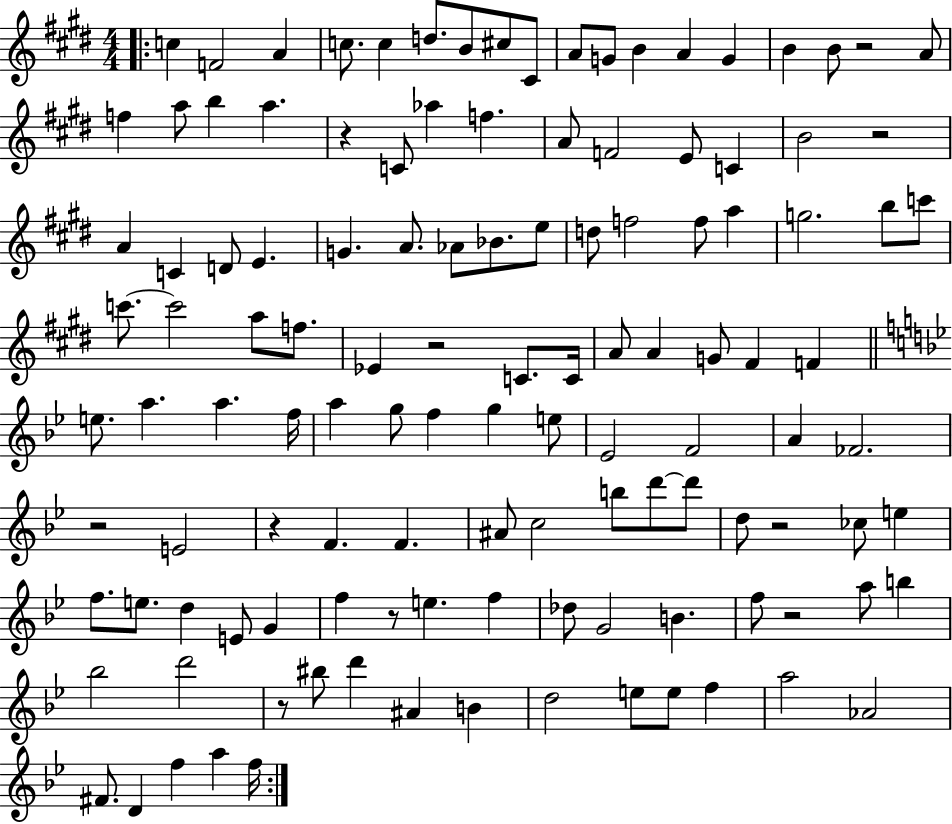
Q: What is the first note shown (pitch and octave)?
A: C5